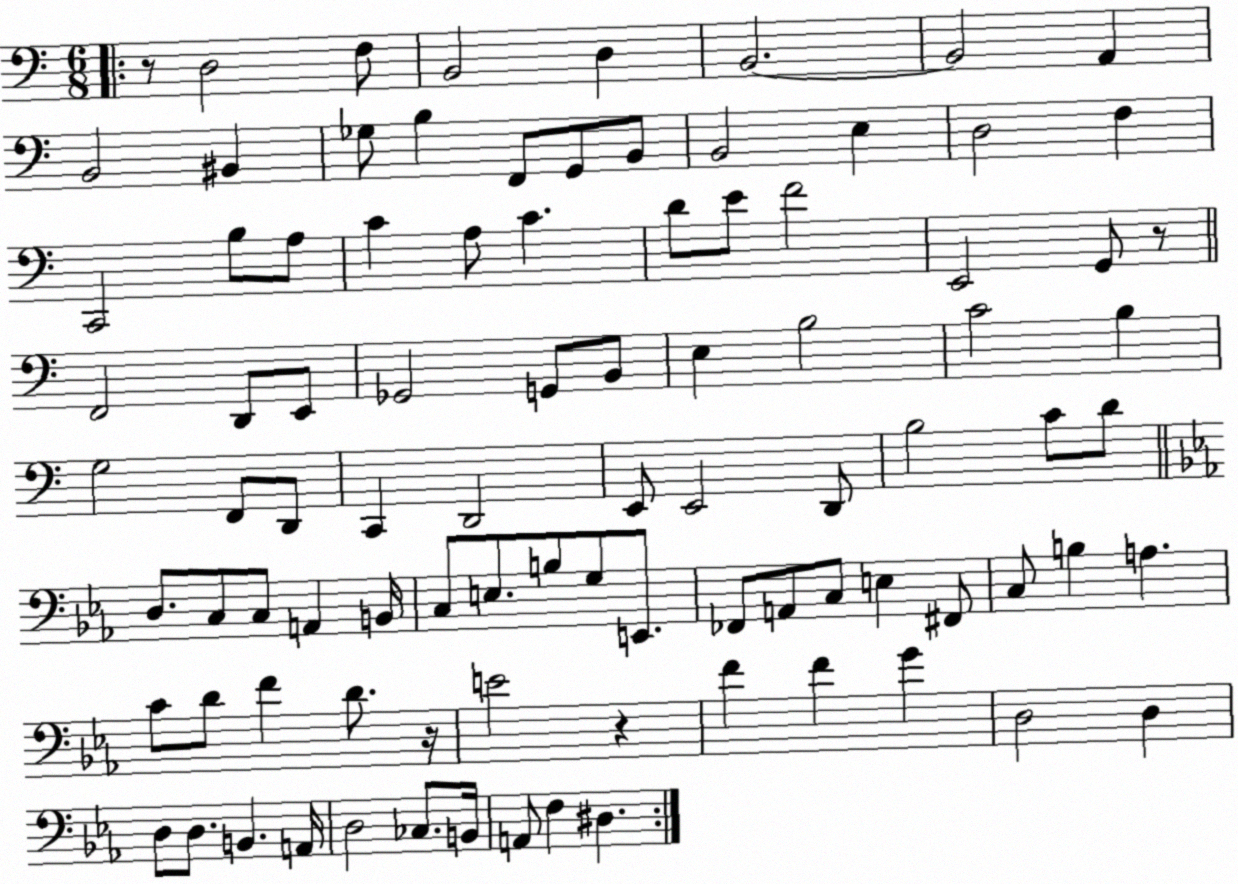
X:1
T:
M:6/8
L:1/8
K:C clef=bass
|: z D,4 F, | B,,4 D,2 | B,,6- | B,,4 A,,2 |
B,,4 ^B,,2 | _G, B,2 F,, =G,, B,, | B,,4 E,2 | D,4 F,2 |
C,,4 B, A, | C2 A, C3 | D E F4 | E,,4 G,, z ||
K:C clef=bass
F,,4 D,, E,, | _G,,4 =G,, B,, | E,2 B,4 | C4 B,2 |
G,4 F,, D,, | C,,2 D,,4 | E,, E,,4 D,, | B,4 C D ||
K:Cm clef=bass
D,3/2 C, C, =A,,2 =B,,/2 | C, =E,3/2 =B, G, =E,,3/2 | _F,, =A,, C, =E,2 ^F,, | C, =B,2 =A,3 |
C D F2 D3/2 z/2 | =E4 z2 | F2 F2 G2 | D,4 D,2 |
D, D,3/2 =B,,3 =A,,/2 | D,4 _C,3/2 =B,,/2 | =A,, F,2 ^D,3 :|